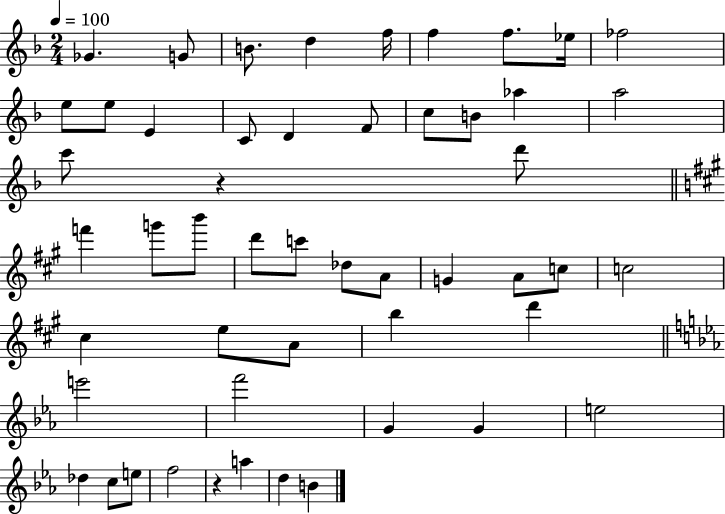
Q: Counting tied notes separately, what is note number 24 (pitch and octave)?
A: B6